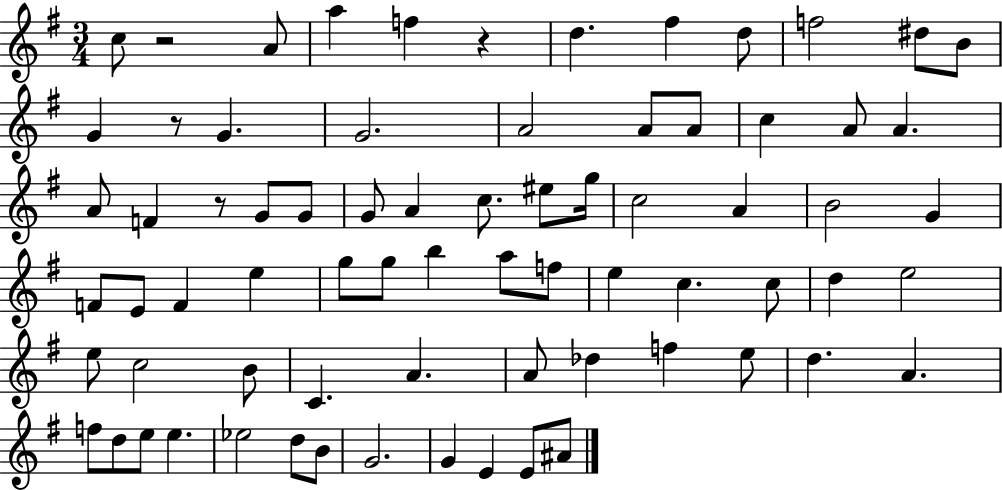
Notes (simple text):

C5/e R/h A4/e A5/q F5/q R/q D5/q. F#5/q D5/e F5/h D#5/e B4/e G4/q R/e G4/q. G4/h. A4/h A4/e A4/e C5/q A4/e A4/q. A4/e F4/q R/e G4/e G4/e G4/e A4/q C5/e. E#5/e G5/s C5/h A4/q B4/h G4/q F4/e E4/e F4/q E5/q G5/e G5/e B5/q A5/e F5/e E5/q C5/q. C5/e D5/q E5/h E5/e C5/h B4/e C4/q. A4/q. A4/e Db5/q F5/q E5/e D5/q. A4/q. F5/e D5/e E5/e E5/q. Eb5/h D5/e B4/e G4/h. G4/q E4/q E4/e A#4/e